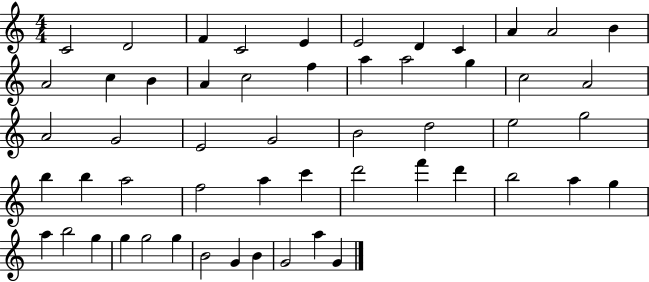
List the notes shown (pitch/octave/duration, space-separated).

C4/h D4/h F4/q C4/h E4/q E4/h D4/q C4/q A4/q A4/h B4/q A4/h C5/q B4/q A4/q C5/h F5/q A5/q A5/h G5/q C5/h A4/h A4/h G4/h E4/h G4/h B4/h D5/h E5/h G5/h B5/q B5/q A5/h F5/h A5/q C6/q D6/h F6/q D6/q B5/h A5/q G5/q A5/q B5/h G5/q G5/q G5/h G5/q B4/h G4/q B4/q G4/h A5/q G4/q